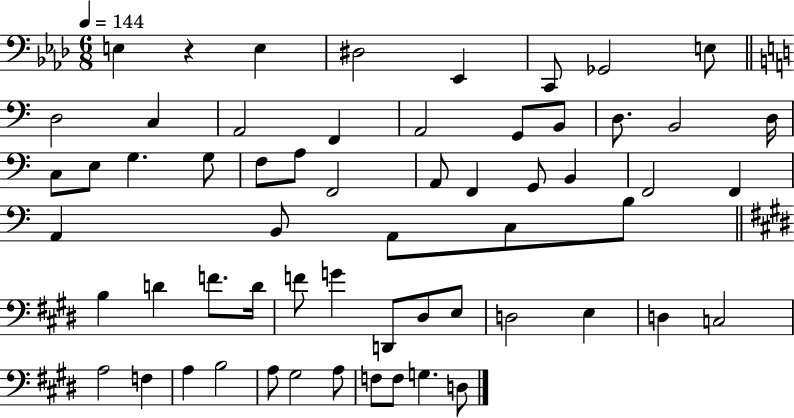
E3/q R/q E3/q D#3/h Eb2/q C2/e Gb2/h E3/e D3/h C3/q A2/h F2/q A2/h G2/e B2/e D3/e. B2/h D3/s C3/e E3/e G3/q. G3/e F3/e A3/e F2/h A2/e F2/q G2/e B2/q F2/h F2/q A2/q B2/e A2/e C3/e B3/e B3/q D4/q F4/e. D4/s F4/e G4/q D2/e D#3/e E3/e D3/h E3/q D3/q C3/h A3/h F3/q A3/q B3/h A3/e G#3/h A3/e F3/e F3/e G3/q. D3/e